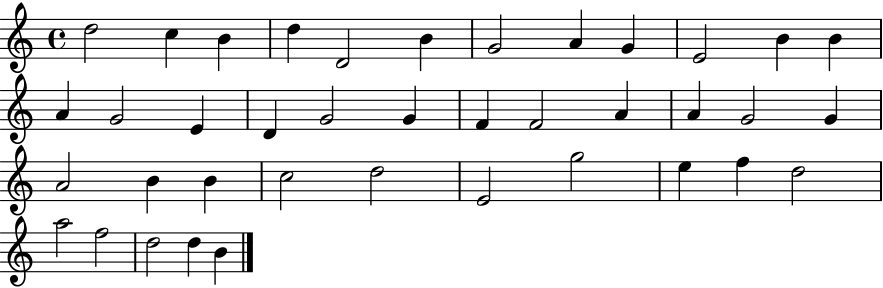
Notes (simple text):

D5/h C5/q B4/q D5/q D4/h B4/q G4/h A4/q G4/q E4/h B4/q B4/q A4/q G4/h E4/q D4/q G4/h G4/q F4/q F4/h A4/q A4/q G4/h G4/q A4/h B4/q B4/q C5/h D5/h E4/h G5/h E5/q F5/q D5/h A5/h F5/h D5/h D5/q B4/q